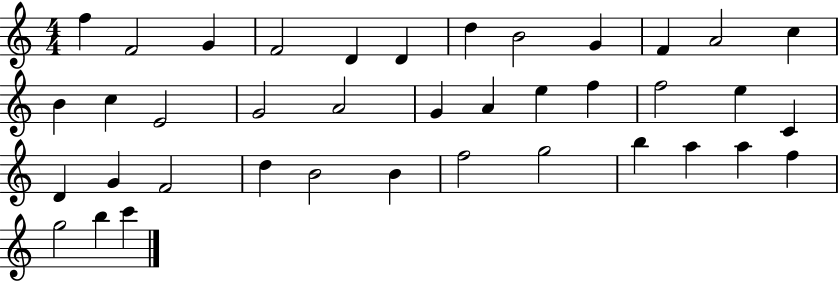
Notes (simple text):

F5/q F4/h G4/q F4/h D4/q D4/q D5/q B4/h G4/q F4/q A4/h C5/q B4/q C5/q E4/h G4/h A4/h G4/q A4/q E5/q F5/q F5/h E5/q C4/q D4/q G4/q F4/h D5/q B4/h B4/q F5/h G5/h B5/q A5/q A5/q F5/q G5/h B5/q C6/q